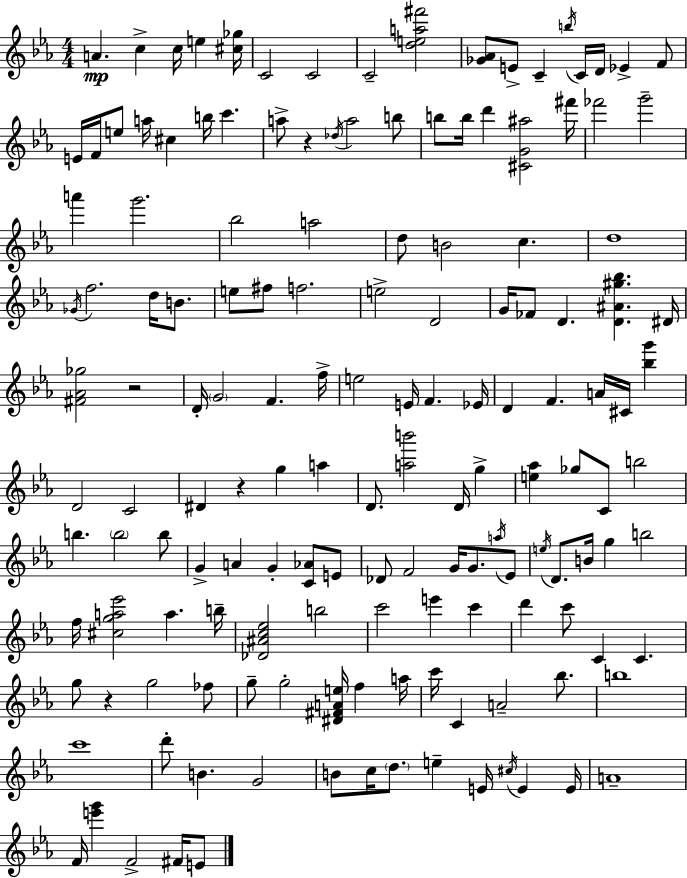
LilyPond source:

{
  \clef treble
  \numericTimeSignature
  \time 4/4
  \key c \minor
  a'4.\mp c''4-> c''16 e''4 <cis'' ges''>16 | c'2 c'2 | c'2-- <d'' e'' a'' fis'''>2 | <ges' aes'>8 e'8-> c'4-- \acciaccatura { b''16 } c'16 d'16 ees'4-> f'8 | \break e'16 f'16 e''8 a''16 cis''4 b''16 c'''4. | a''8-> r4 \acciaccatura { des''16 } a''2 b''8 | b''8 b''16 d'''4 <cis' g' ais''>2 fis'''16 | fes'''2 g'''2-- | \break a'''4 g'''2. | bes''2 a''2 | d''8 b'2 c''4. | d''1 | \break \acciaccatura { ges'16 } f''2. d''16 b'8. | e''8 fis''8 f''2. | e''2-> d'2 | g'16 fes'8 d'4. <d' ais' gis'' bes''>4. dis'16 | \break <fis' aes' ges''>2 r2 | d'16-. \parenthesize g'2 f'4. f''16-> | e''2 e'16 f'4. ees'16 | d'4 f'4. a'16 cis'16 <bes'' g'''>4 | \break d'2 c'2 | dis'4 r4 g''4 a''4 | d'8. <a'' b'''>2 d'16 g''4-> | <e'' aes''>4 ges''8 c'8 b''2 | \break b''4. \parenthesize b''2 b''8 | g'4-> a'4 g'4-. <c' aes'>8 e'8 | des'8 f'2 g'16 g'8. \acciaccatura { a''16 } ees'8 | \acciaccatura { e''16 } d'8. b'16 g''4 b''2 | \break f''16 <cis'' g'' a'' ees'''>2 a''4. b''16-- | <des' ais' c'' ees''>2 b''2 | c'''2 e'''4 c'''4 | d'''4 c'''8 c'4 c'4. | \break g''8 r4 g''2 fes''8 | g''8-- g''2-. <dis' fis' a' e''>16 f''4 a''16 | c'''16 c'4 a'2-- bes''8. | b''1 | \break c'''1 | d'''8-. b'4. g'2 | b'8 c''16 \parenthesize d''8. e''4-- e'16 \acciaccatura { cis''16 } e'4 e'16 | a'1-- | \break f'16 <e''' g'''>4 f'2-> fis'16 e'8 | \bar "|."
}